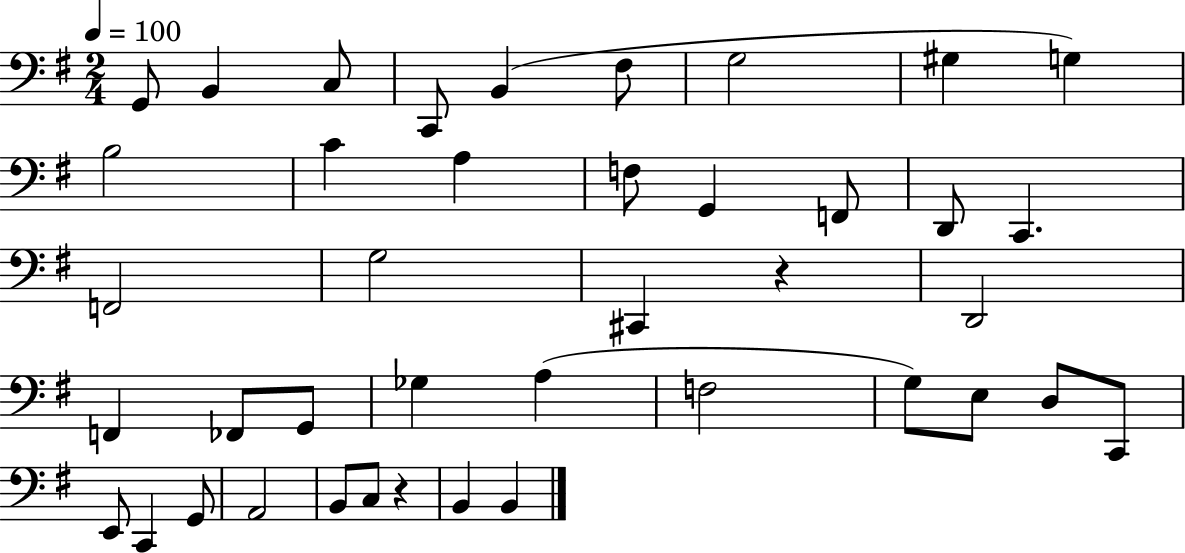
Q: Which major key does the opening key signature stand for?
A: G major